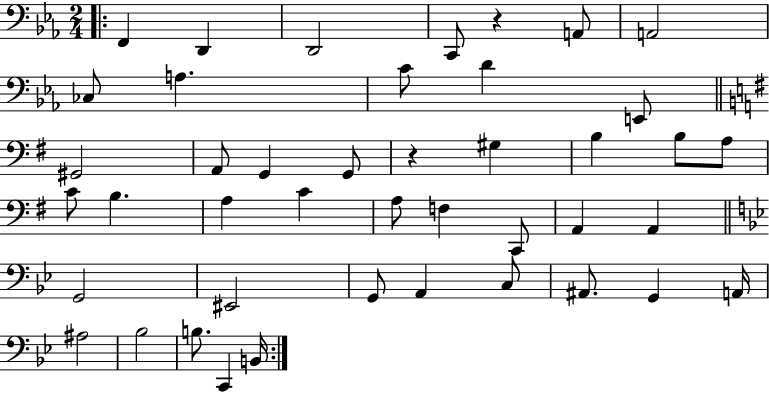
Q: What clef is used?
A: bass